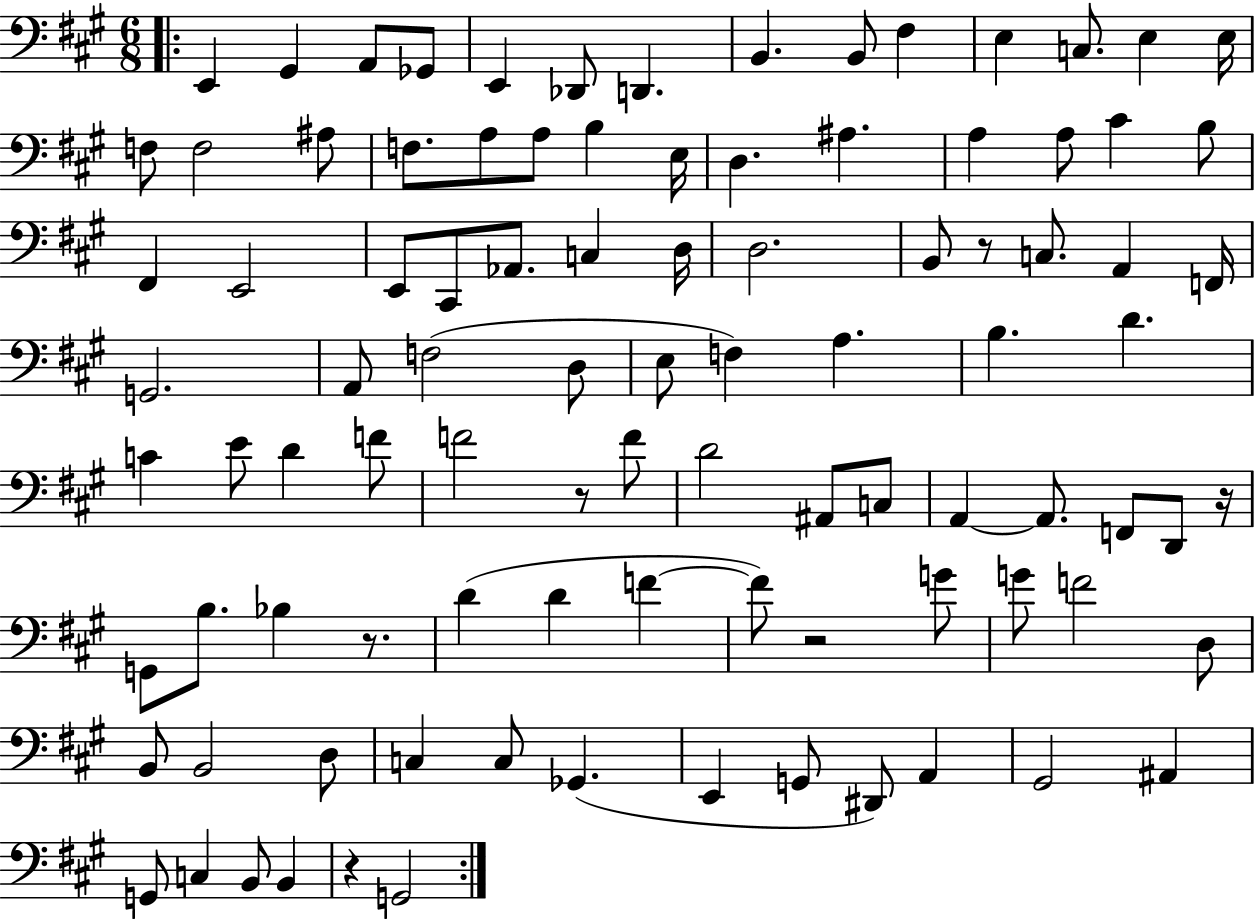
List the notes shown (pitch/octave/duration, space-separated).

E2/q G#2/q A2/e Gb2/e E2/q Db2/e D2/q. B2/q. B2/e F#3/q E3/q C3/e. E3/q E3/s F3/e F3/h A#3/e F3/e. A3/e A3/e B3/q E3/s D3/q. A#3/q. A3/q A3/e C#4/q B3/e F#2/q E2/h E2/e C#2/e Ab2/e. C3/q D3/s D3/h. B2/e R/e C3/e. A2/q F2/s G2/h. A2/e F3/h D3/e E3/e F3/q A3/q. B3/q. D4/q. C4/q E4/e D4/q F4/e F4/h R/e F4/e D4/h A#2/e C3/e A2/q A2/e. F2/e D2/e R/s G2/e B3/e. Bb3/q R/e. D4/q D4/q F4/q F4/e R/h G4/e G4/e F4/h D3/e B2/e B2/h D3/e C3/q C3/e Gb2/q. E2/q G2/e D#2/e A2/q G#2/h A#2/q G2/e C3/q B2/e B2/q R/q G2/h